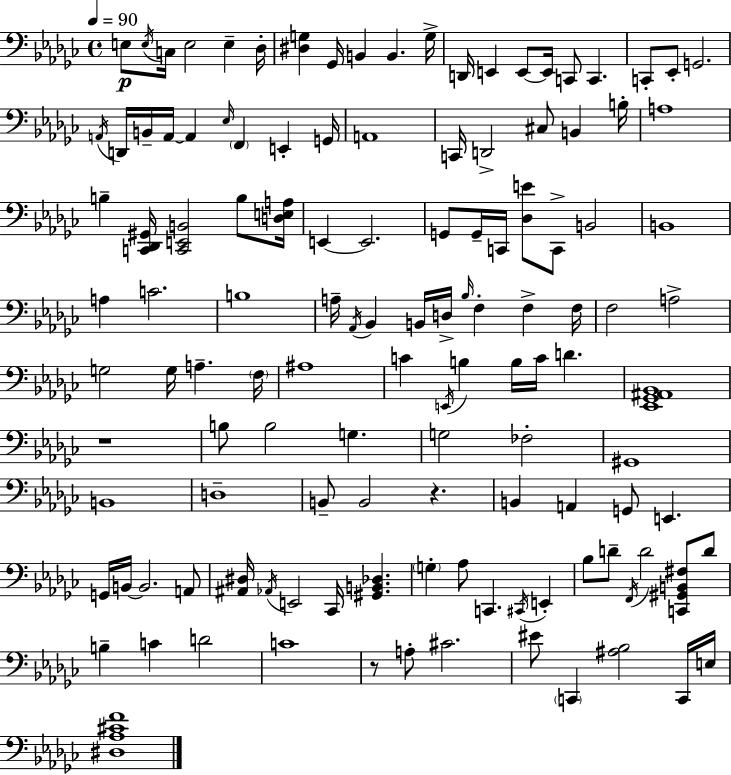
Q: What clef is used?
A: bass